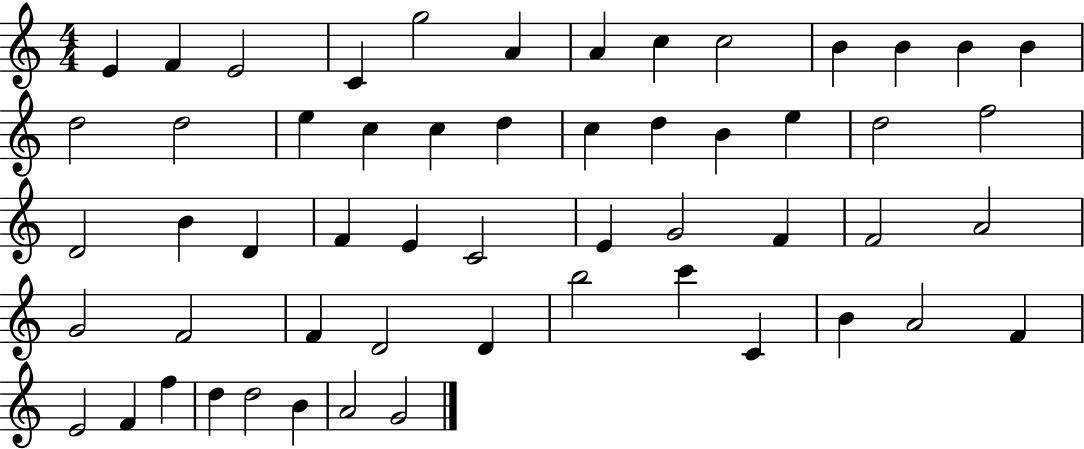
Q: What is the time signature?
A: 4/4